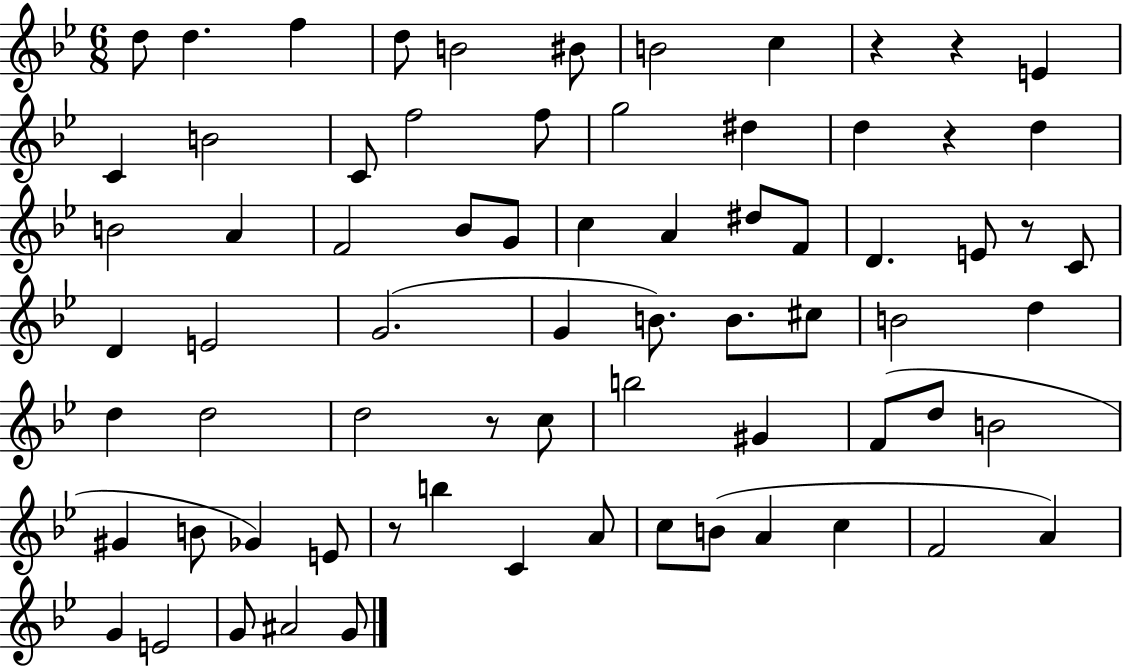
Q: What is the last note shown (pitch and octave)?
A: G4